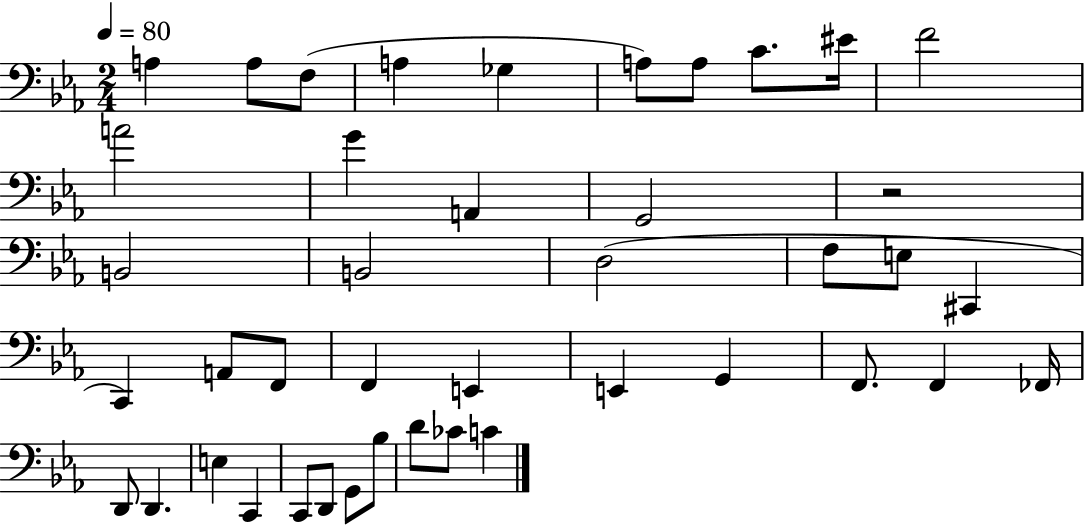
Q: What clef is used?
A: bass